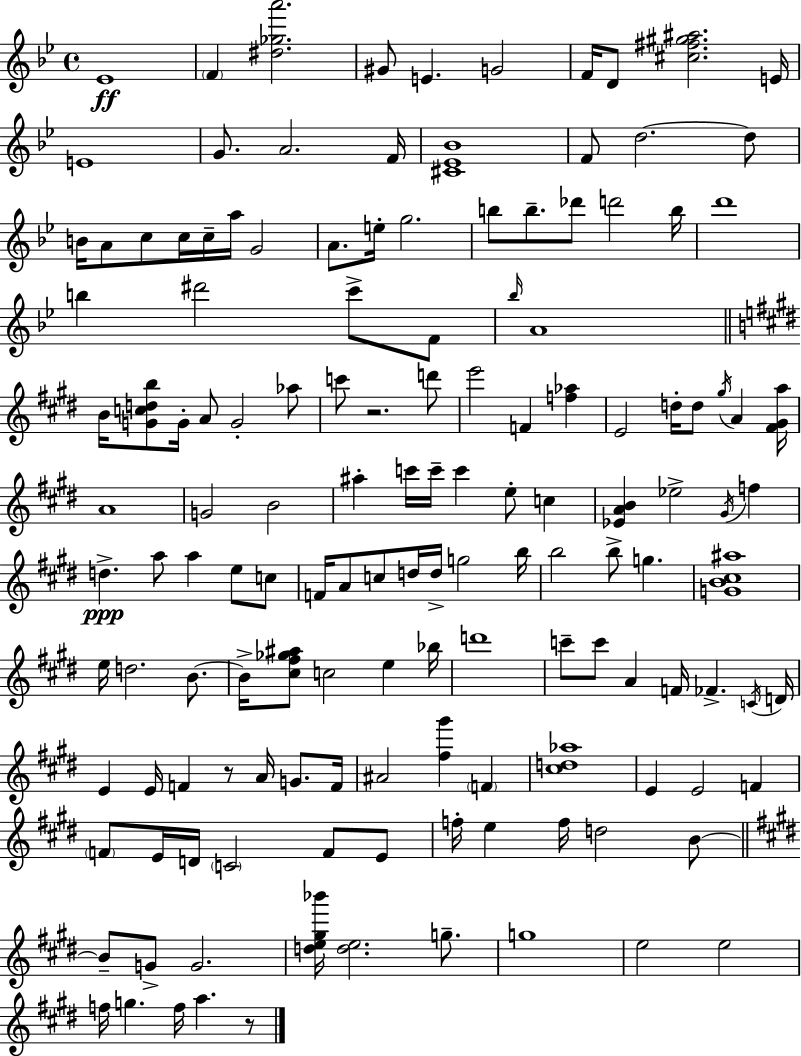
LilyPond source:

{
  \clef treble
  \time 4/4
  \defaultTimeSignature
  \key g \minor
  ees'1\ff | \parenthesize f'4 <dis'' ges'' a'''>2. | gis'8 e'4. g'2 | f'16 d'8 <cis'' fis'' gis'' ais''>2. e'16 | \break e'1 | g'8. a'2. f'16 | <cis' ees' bes'>1 | f'8 d''2.~ d''8 | \break b'16 a'8 c''8 c''16 c''16-- a''16 g'2 | a'8. e''16-. g''2. | b''8 b''8.-- des'''8 d'''2 b''16 | d'''1 | \break b''4 dis'''2 c'''8-> f'8 | \grace { bes''16 } a'1 | \bar "||" \break \key e \major b'16 <g' c'' d'' b''>8 g'16-. a'8 g'2-. aes''8 | c'''8 r2. d'''8 | e'''2 f'4 <f'' aes''>4 | e'2 d''16-. d''8 \acciaccatura { gis''16 } a'4 <fis' gis' a''>16 | \break a'1 | g'2 b'2 | ais''4-. c'''16 c'''16-- c'''4 e''8-. c''4 | <ees' a' b'>4 ees''2-> \acciaccatura { gis'16 } f''4 | \break d''4.->\ppp a''8 a''4 e''8 c''8 | f'16 a'8 c''8 d''16 d''16-> g''2 b''16 | b''2 b''8-> g''4. | <g' b' cis'' ais''>1 | \break e''16 d''2. b'8.~ | b'16-> <cis'' fis'' ges'' ais''>8 c''2 e''4 bes''16 | d'''1 | c'''8-- c'''8 a'4 f'16 fes'4.-> \acciaccatura { c'16 } d'16 | \break e'4 e'16 f'4 r8 a'16 g'8. f'16 | ais'2 <fis'' gis'''>4 \parenthesize f'4 | <cis'' d'' aes''>1 | e'4 e'2 f'4 | \break \parenthesize f'8 e'16 d'16 \parenthesize c'2 f'8 e'8 | f''16-. e''4 f''16 d''2 b'8~ | \bar "||" \break \key e \major b'8-- g'8-> g'2. | <d'' e'' gis'' bes'''>16 <d'' e''>2. g''8.-- | g''1 | e''2 e''2 | \break f''16 g''4. f''16 a''4. r8 | \bar "|."
}